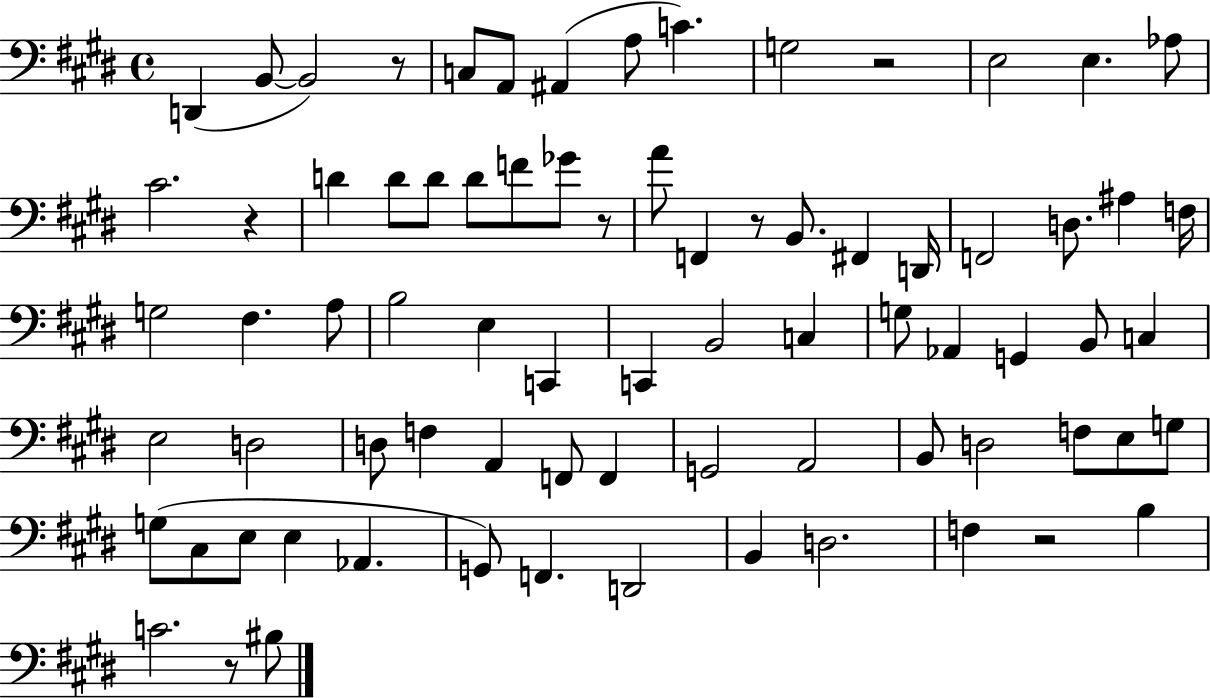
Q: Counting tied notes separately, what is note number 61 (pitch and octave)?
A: Ab2